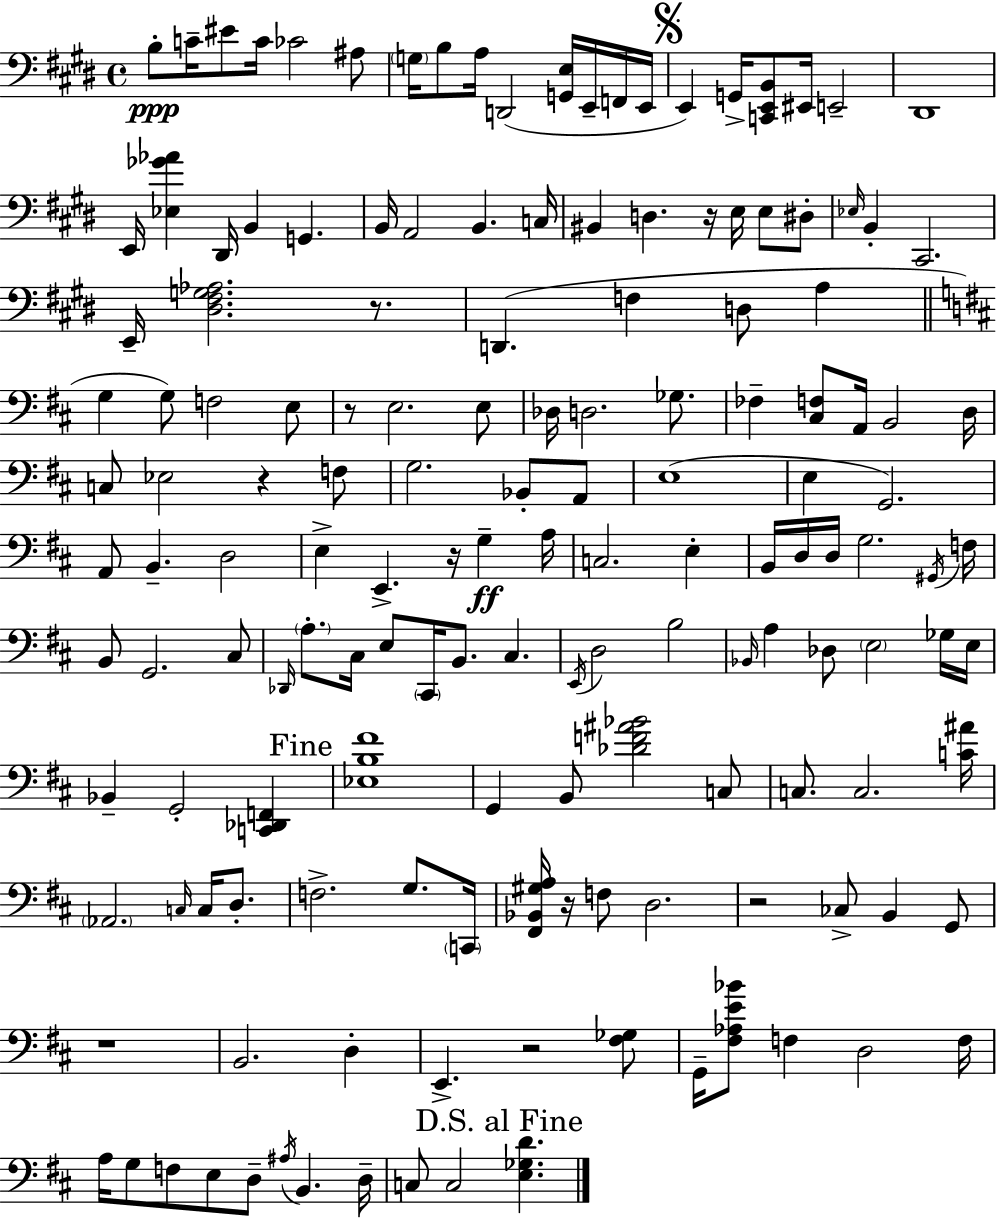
X:1
T:
M:C
L:1/8
K:E clef=bass
!ppp!.B, !tenuto!=C/2 ^E =C/2 _C4 ^A, | =G,/2 B, A,/2 (=D,,4 [=G,,E,]/2 !tenuto!E,,/2 =F,,/2 E,,/2 !segno!| E,,2) !accent!=G,,/2 [=C,,E,,B,,] ^E,,/2 !tenuto!=E,,4 | D,,8 |
E,,/2 [_E,_G_A]2 D,,/2 B,,2 =G,,3 | B,,/2 A,,4 B,,3 =C,/2 | ^B,,2 =D,3 z/2 E,/2 E, .^D, | {_E,/2} .B,,2 C,,6 |
!tenuto!E,,/2 [D,F,=G,_A,]6 z3/2 | (=D,,3 =F,2 =D, A,2 ||
K:D clef=bass
G,2 G,) =F,4 E, | z E,6 E, | _D,/2 =D,6 _G,3/2 | !tenuto!_F,2 [C,=F,] A,,/2 B,,4 D,/2 |
=C, _E,4 z2 =F, | G,6 ._B,, A,, | (E,8 | E,2 G,,6) |
A,, !tenuto!B,,3 D,4 | !accent!E,2 !accent!E,,3 z/2 !ff!!tenuto!G,2 A,/2 | =C,6 .E,2 | B,,/2 D,/2 D,/2 G,6 {/^G,,/2} =F,/2 |
B,, G,,6 C, | {_D,,/2} .A,3/2 C,/2 E, C,,/2 B,,3/2 C,3 | {/E,,/2} D,4 B,4 | {_B,,/2} A,2 _D, E,4 _G,/2 E,/2 |
!tenuto!_B,,2 .G,,4 [=C,,_D,,=F,,]2 "^Fine"| [_E,B,F]8 | G,,2 B,, [_D=F^A_B]4 =C, | =C,3/2 =C,6 [=C^A]/2 |
_A,,6 {=C,/2} =C,/2 .D,3/2 | !accent!=F,6 G,3/2 =C,,/2 | [F,,_B,,^G,A,]/2 z/2 =F, D,6 | z4 !accent!_C, B,,2 G,, |
z8 | B,,6 .D,2 | !accent!E,,3 z4 [F,_G,] | !tenuto!G,,/2 [F,_A,E_B] =F,2 D,4 =F,/2 |
A,/2 G, =F, E, !tenuto!D, {/^A,/2} B,,3 !tenuto!D,/2 | =C, =C,4 [E,_G,D]3 "^D.S. al Fine"|]